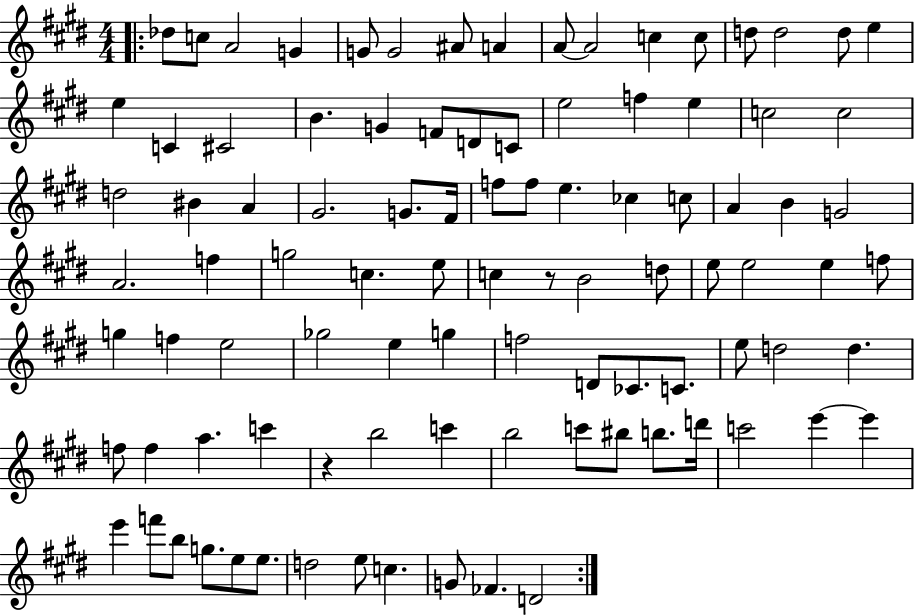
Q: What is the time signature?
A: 4/4